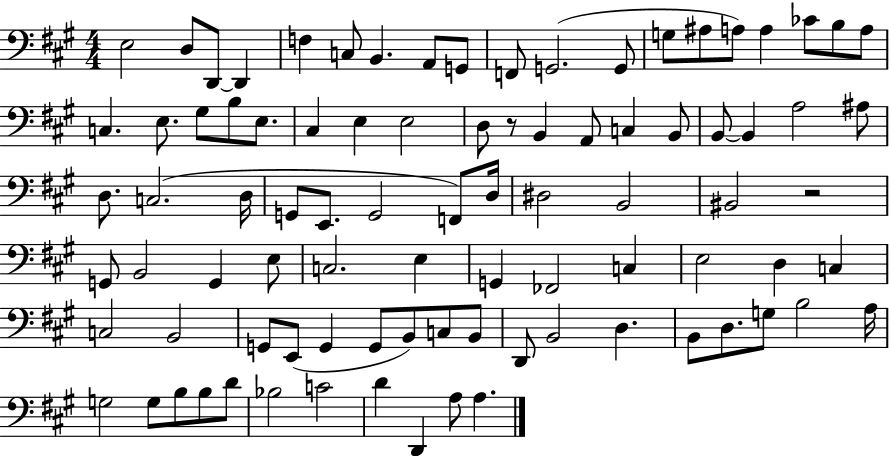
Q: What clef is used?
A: bass